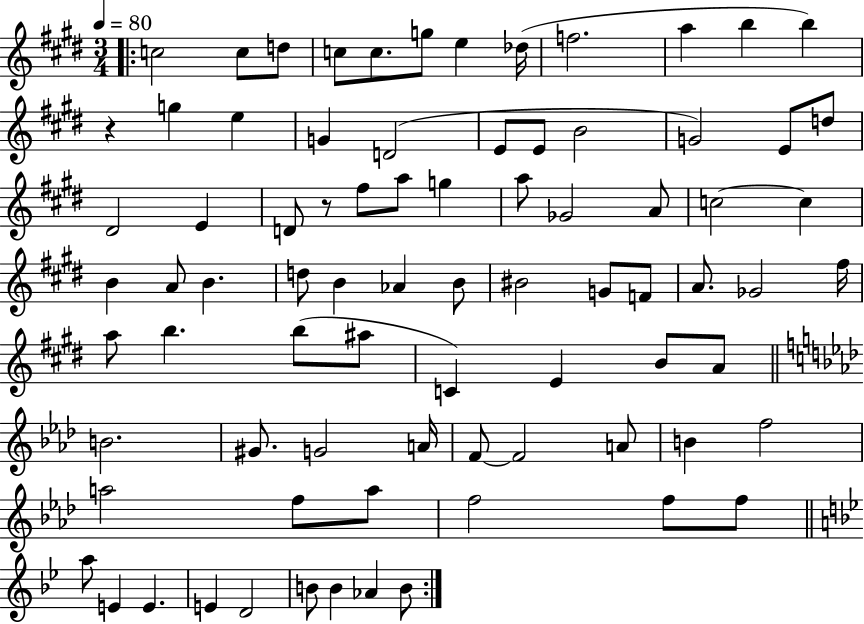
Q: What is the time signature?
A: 3/4